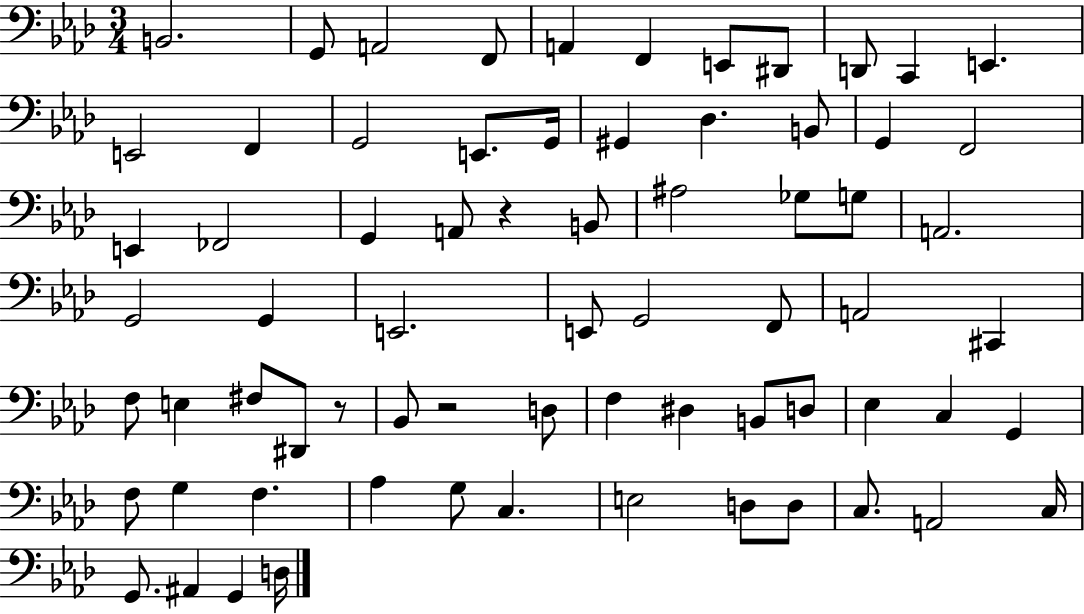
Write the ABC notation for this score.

X:1
T:
M:3/4
L:1/8
K:Ab clef=bass
=B,,6 | G,, =A,,4 F,, | =A,,2 F,,2 =E,, ^D,, | =D,, C,,2 =E,,3 |
=E,,4 F,,2 | G,,4 =E,,3/2 G,,/2 | ^G,,2 D,3 =B,, | G,,2 F,,4 |
=E,,2 _F,,4 | G,,2 =A,, z2 =B,, | ^A,4 _G, =G, | =A,,6 |
G,,4 G,,2 | =E,,6 | =E,, G,,4 F,, | =A,,4 ^C,,2 |
F, =E,2 ^F, ^D,, z | B,, z4 =D, | F,2 ^D,2 =B,, =D, | E,2 C,2 G,,2 |
F, G,2 F,3 | A,2 G, C,3 | =E,4 =D, =D, | C,3/2 =A,,4 C,/2 |
G,,3/2 ^A,,2 G,,2 =D,/2 |]